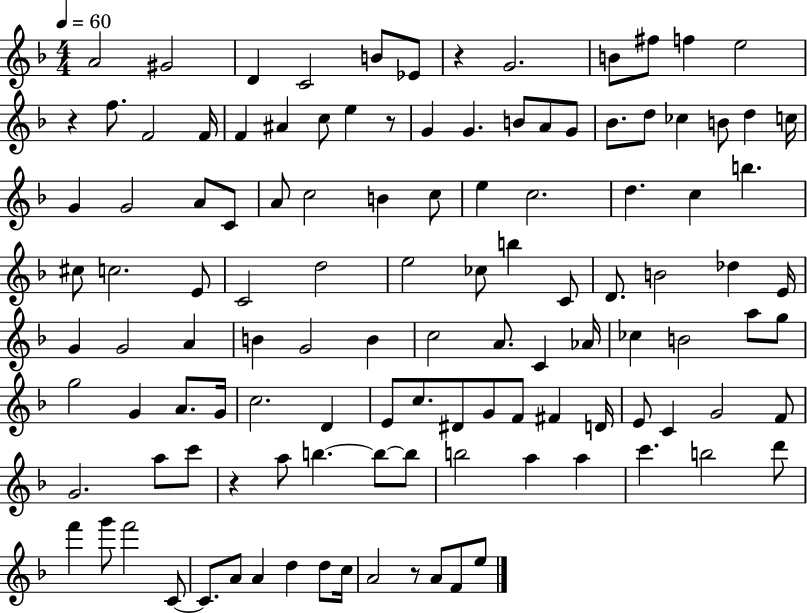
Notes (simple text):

A4/h G#4/h D4/q C4/h B4/e Eb4/e R/q G4/h. B4/e F#5/e F5/q E5/h R/q F5/e. F4/h F4/s F4/q A#4/q C5/e E5/q R/e G4/q G4/q. B4/e A4/e G4/e Bb4/e. D5/e Cb5/q B4/e D5/q C5/s G4/q G4/h A4/e C4/e A4/e C5/h B4/q C5/e E5/q C5/h. D5/q. C5/q B5/q. C#5/e C5/h. E4/e C4/h D5/h E5/h Cb5/e B5/q C4/e D4/e. B4/h Db5/q E4/s G4/q G4/h A4/q B4/q G4/h B4/q C5/h A4/e. C4/q Ab4/s Cb5/q B4/h A5/e G5/e G5/h G4/q A4/e. G4/s C5/h. D4/q E4/e C5/e. D#4/e G4/e F4/e F#4/q D4/s E4/e C4/q G4/h F4/e G4/h. A5/e C6/e R/q A5/e B5/q. B5/e B5/e B5/h A5/q A5/q C6/q. B5/h D6/e F6/q G6/e F6/h C4/e C4/e. A4/e A4/q D5/q D5/e C5/s A4/h R/e A4/e F4/e E5/e